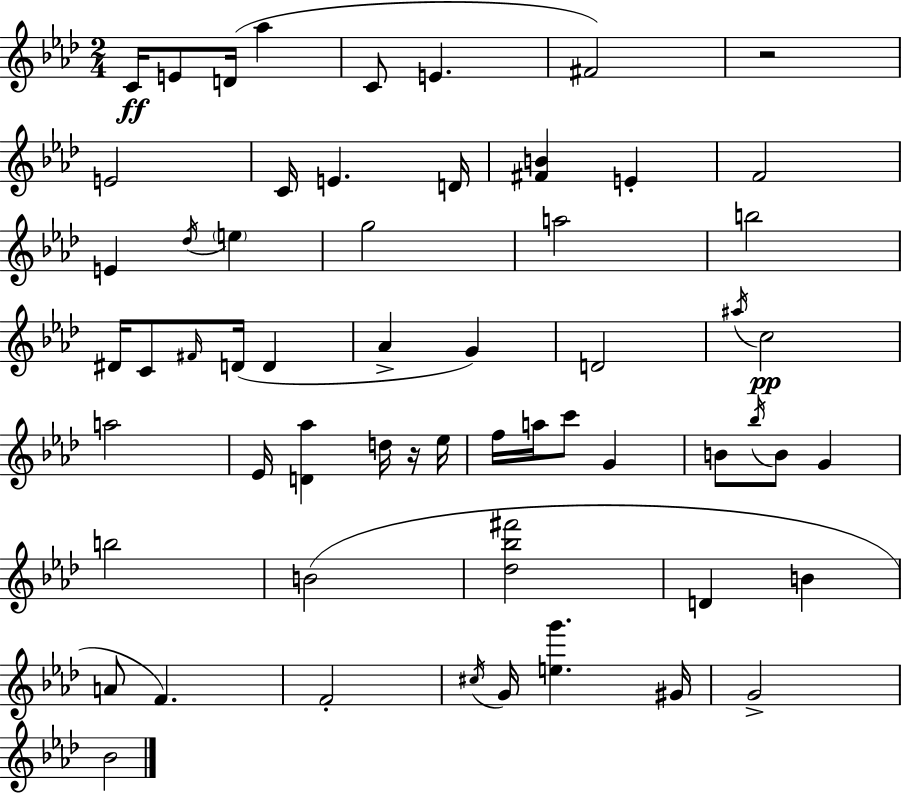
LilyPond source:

{
  \clef treble
  \numericTimeSignature
  \time 2/4
  \key f \minor
  c'16\ff e'8 d'16( aes''4 | c'8 e'4. | fis'2) | r2 | \break e'2 | c'16 e'4. d'16 | <fis' b'>4 e'4-. | f'2 | \break e'4 \acciaccatura { des''16 } \parenthesize e''4 | g''2 | a''2 | b''2 | \break dis'16 c'8 \grace { fis'16 } d'16( d'4 | aes'4-> g'4) | d'2 | \acciaccatura { ais''16 }\pp c''2 | \break a''2 | ees'16 <d' aes''>4 d''16 r16 ees''16 | f''16 a''16 c'''8 g'4 | b'8 \acciaccatura { bes''16 } b'8 g'4 | \break b''2 | b'2( | <des'' bes'' fis'''>2 | d'4 b'4 | \break a'8 f'4.) | f'2-. | \acciaccatura { cis''16 } g'16 <e'' g'''>4. gis'16 | g'2-> | \break bes'2 | \bar "|."
}